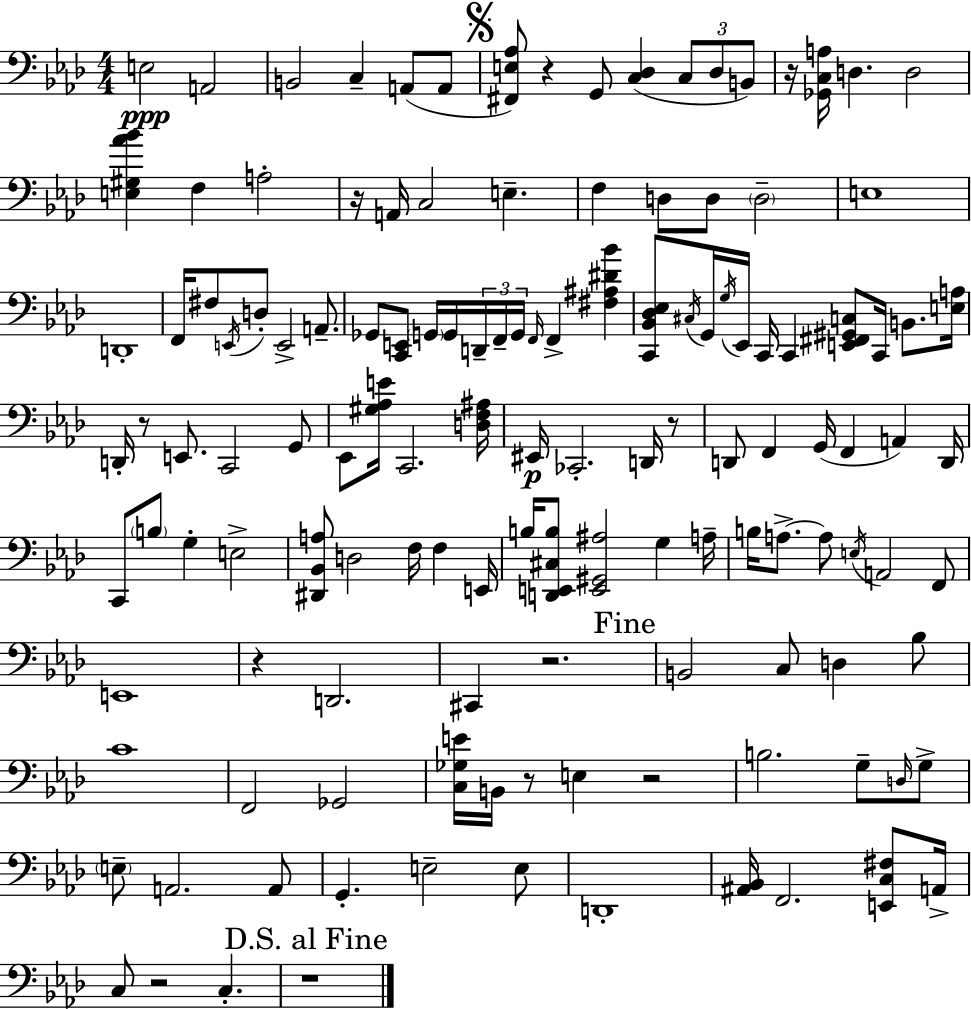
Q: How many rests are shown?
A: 11